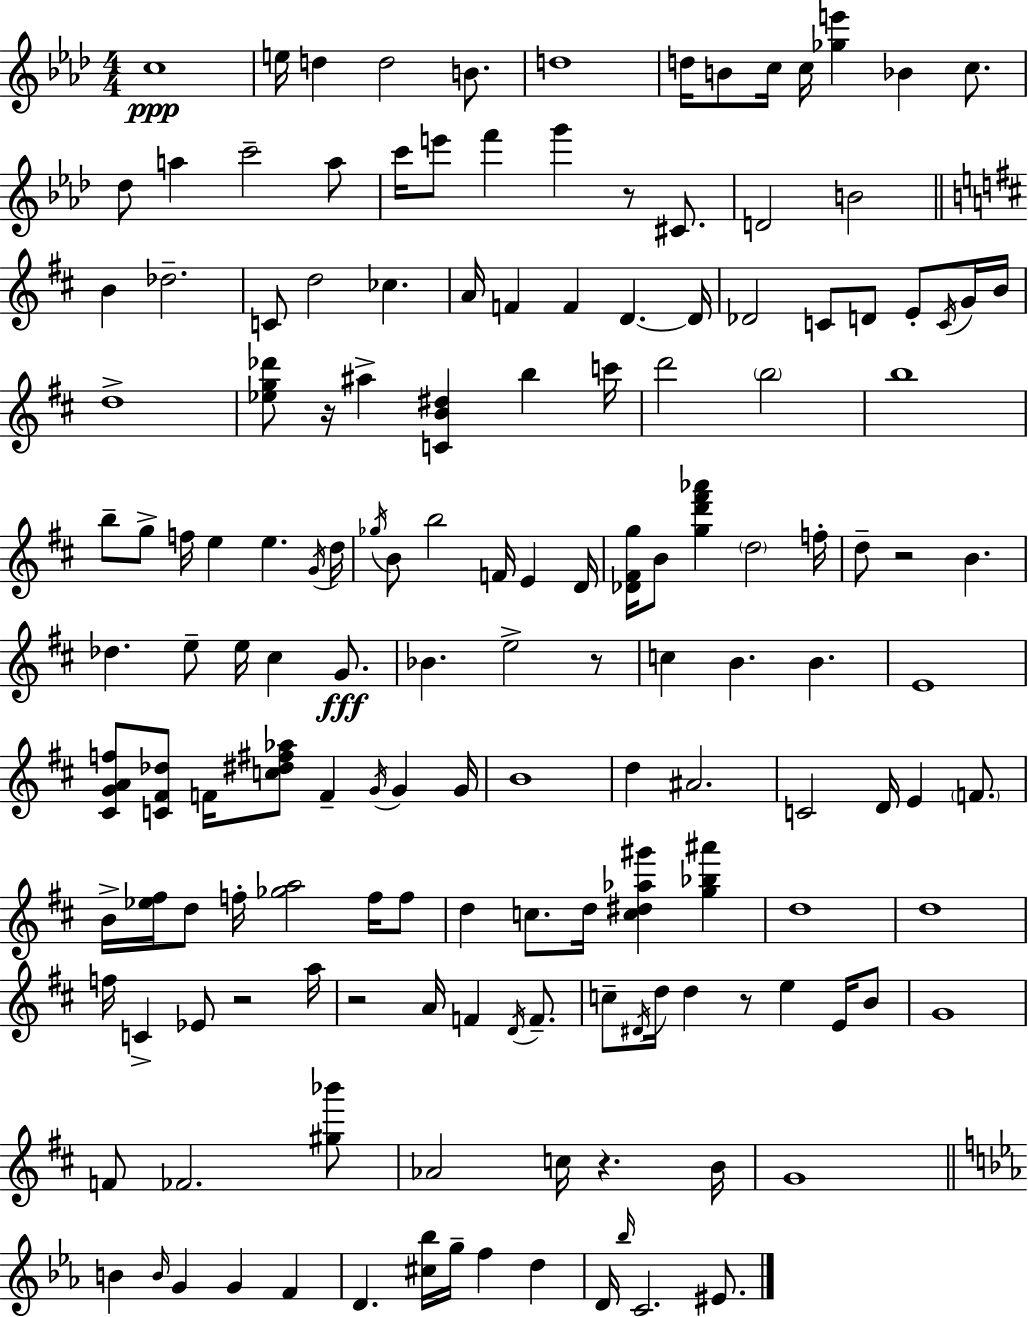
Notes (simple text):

C5/w E5/s D5/q D5/h B4/e. D5/w D5/s B4/e C5/s C5/s [Gb5,E6]/q Bb4/q C5/e. Db5/e A5/q C6/h A5/e C6/s E6/e F6/q G6/q R/e C#4/e. D4/h B4/h B4/q Db5/h. C4/e D5/h Cb5/q. A4/s F4/q F4/q D4/q. D4/s Db4/h C4/e D4/e E4/e {C4/s} G4/s B4/s D5/w [Eb5,G5,Db6]/e R/s A#5/q [C4,B4,D#5]/q B5/q C6/s D6/h B5/h B5/w B5/e G5/e F5/s E5/q E5/q. {G4/s} D5/s {Gb5/s} B4/e B5/h F4/s E4/q D4/s [Db4,F#4,G5]/s B4/e [G5,D6,F#6,Ab6]/q D5/h F5/s D5/e R/h B4/q. Db5/q. E5/e E5/s C#5/q G4/e. Bb4/q. E5/h R/e C5/q B4/q. B4/q. E4/w [C#4,G4,A4,F5]/e [C4,F#4,Db5]/e F4/s [C5,D#5,F#5,Ab5]/e F4/q {G4/s} G4/q G4/s B4/w D5/q A#4/h. C4/h D4/s E4/q F4/e. B4/s [Eb5,F#5]/s D5/e F5/s [Gb5,A5]/h F5/s F5/e D5/q C5/e. D5/s [C5,D#5,Ab5,G#6]/q [G5,Bb5,A#6]/q D5/w D5/w F5/s C4/q Eb4/e R/h A5/s R/h A4/s F4/q {D4/s} F4/e. C5/e {D#4/s} D5/s D5/q R/e E5/q E4/s B4/e G4/w F4/e Fb4/h. [G#5,Bb6]/e Ab4/h C5/s R/q. B4/s G4/w B4/q {B4/s} G4/q G4/q F4/q D4/q. [C#5,Bb5]/s G5/s F5/q D5/q D4/s {Bb5/s} C4/h. E#4/e.